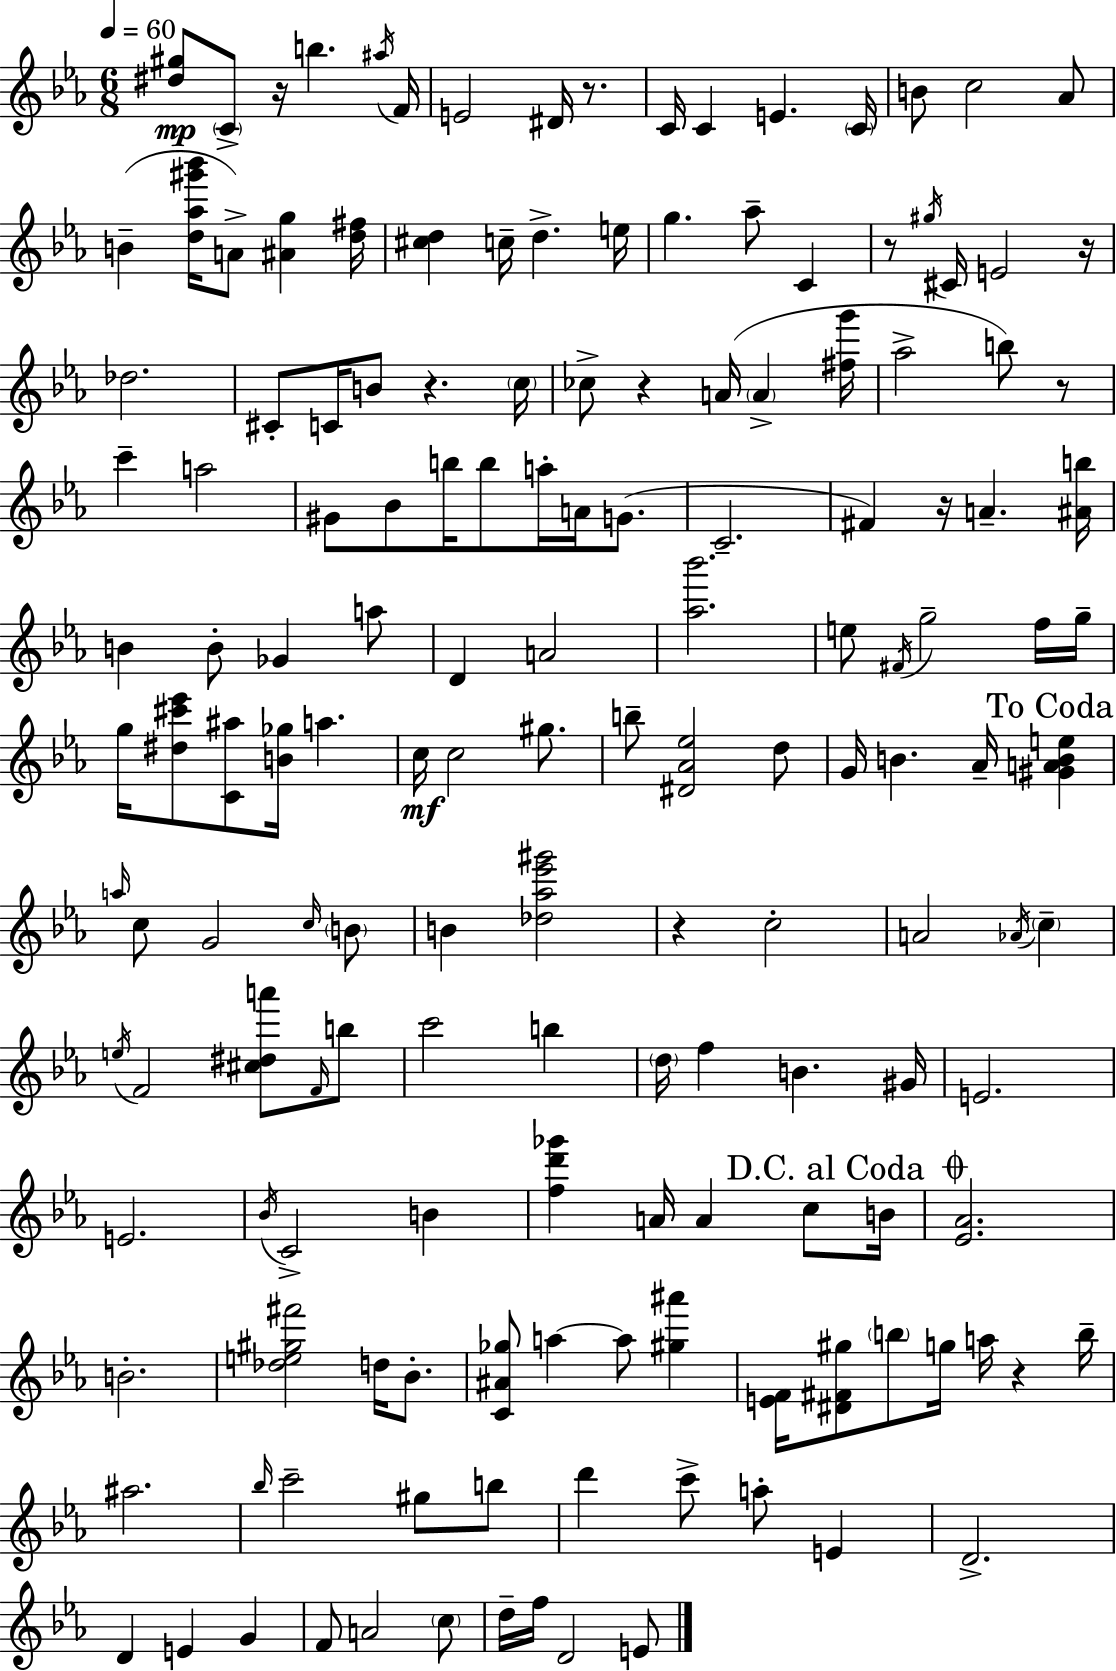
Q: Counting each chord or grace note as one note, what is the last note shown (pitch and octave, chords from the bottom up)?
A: E4